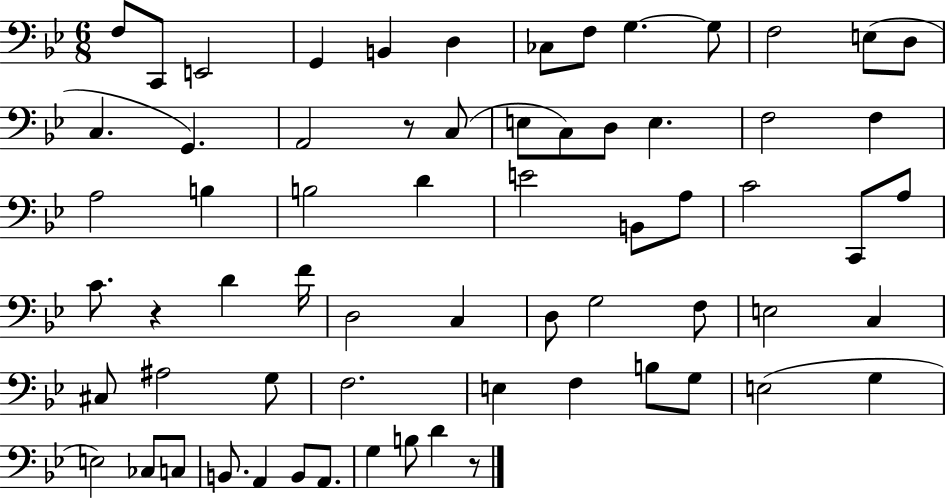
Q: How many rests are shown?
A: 3